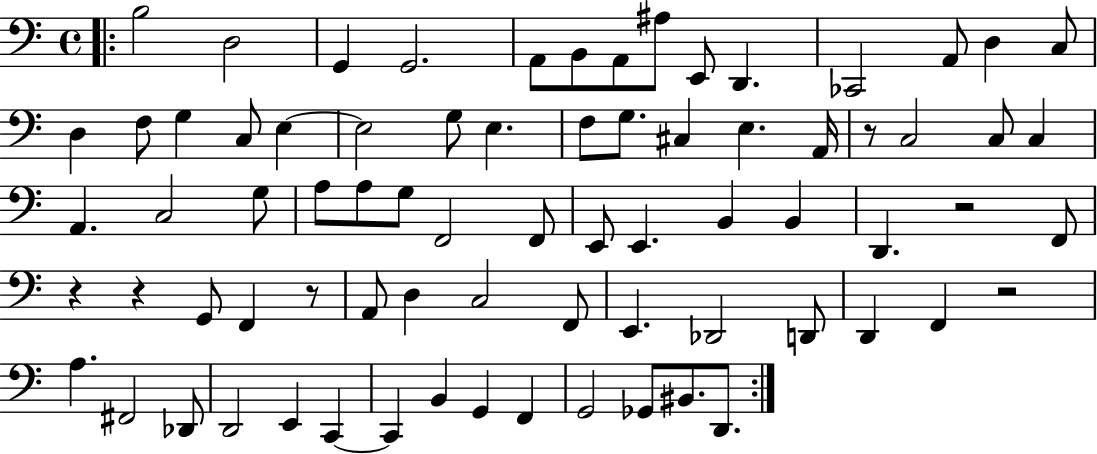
X:1
T:
M:C
L:1/8
K:C clef=bass
|: B,4 D,4 | G,,2 G,,6 | A,, B,, A,, ^A, E,, D,,3 | _C,,4 A,, D,2 =C, |
D,2 F, G,2 C, E,2- | E,4 G, E,3 | F, G,3/2 ^C,2 E,3 A,,/2 | z C,4 C, C,2 |
A,,3 C,4 G, | A, A, G, F,,4 F,, | E,, E,,3 B,,2 B,,2 | D,,3 z4 F,, |
z2 z2 G,, F,,2 z | A,, D,2 C,4 F,, | E,,3 _D,,4 =D,, | D,,2 F,,2 z4 |
A,3 ^F,,4 _D,, | D,,4 E,,2 C,,2- | C,,2 B,,2 G,,2 F,,2 | G,,4 _G,, ^B,,3/2 D,,3/2 :|